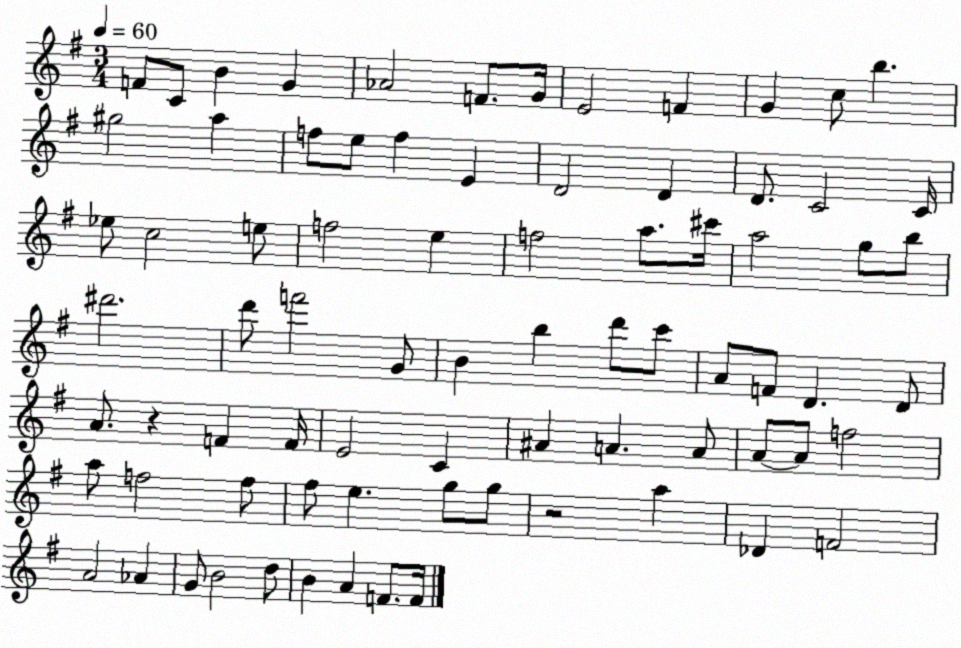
X:1
T:
M:3/4
L:1/8
Q:1/4=60
K:G
=F C B2 G2 | _A4 =F3/2 G/2 | E4 =F2 | G2 c b3 |
^g4 a2 | =f e =f2 E2 | D4 D2 | D3/2 C4 C/2 |
_e c4 =e | =f4 e2 | =f4 a3/2 ^c'/2 | a4 g b |
^d'6 | d' =f'4 G | B2 b2 d' c' | A =F D3 D |
A3/2 z2 =F2 =F/2 | E4 C2 | ^A2 =A3 =A | A- A =f4 |
a =f4 =f | f e3 g g | z4 a2 | _D2 =F4 |
A4 _A2 | G B4 d | B2 A2 =F3/2 =F/2 |]